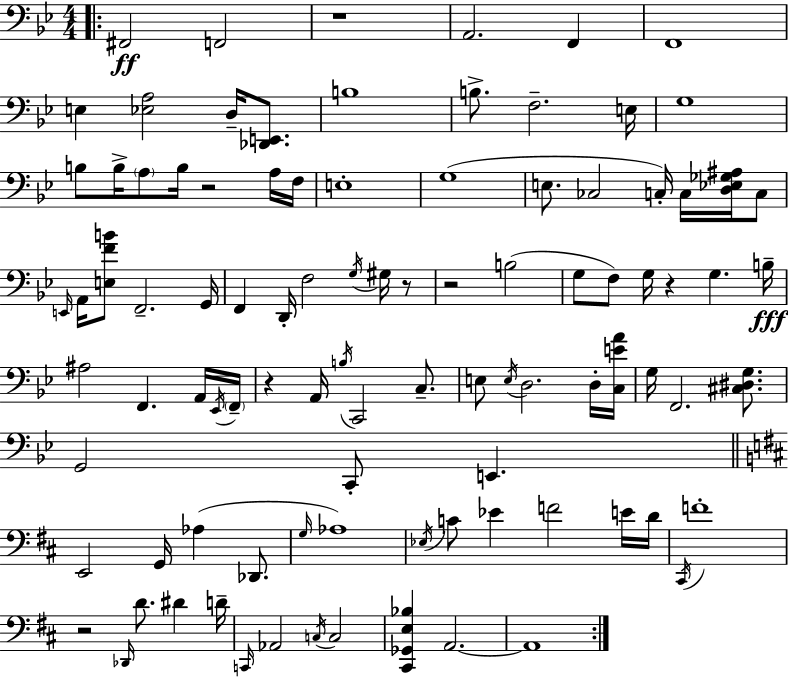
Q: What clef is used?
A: bass